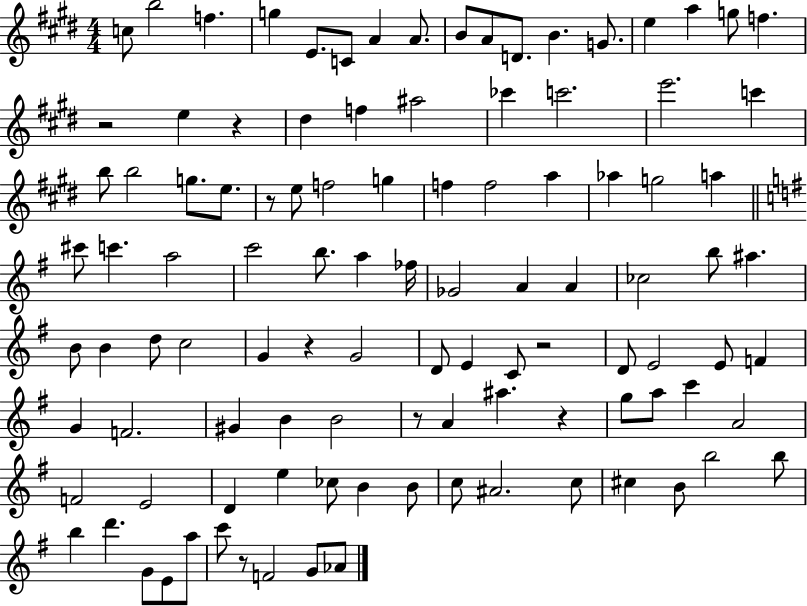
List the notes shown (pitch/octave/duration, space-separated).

C5/e B5/h F5/q. G5/q E4/e. C4/e A4/q A4/e. B4/e A4/e D4/e. B4/q. G4/e. E5/q A5/q G5/e F5/q. R/h E5/q R/q D#5/q F5/q A#5/h Cb6/q C6/h. E6/h. C6/q B5/e B5/h G5/e. E5/e. R/e E5/e F5/h G5/q F5/q F5/h A5/q Ab5/q G5/h A5/q C#6/e C6/q. A5/h C6/h B5/e. A5/q Fb5/s Gb4/h A4/q A4/q Cb5/h B5/e A#5/q. B4/e B4/q D5/e C5/h G4/q R/q G4/h D4/e E4/q C4/e R/h D4/e E4/h E4/e F4/q G4/q F4/h. G#4/q B4/q B4/h R/e A4/q A#5/q. R/q G5/e A5/e C6/q A4/h F4/h E4/h D4/q E5/q Cb5/e B4/q B4/e C5/e A#4/h. C5/e C#5/q B4/e B5/h B5/e B5/q D6/q. G4/e E4/e A5/e C6/e R/e F4/h G4/e Ab4/e